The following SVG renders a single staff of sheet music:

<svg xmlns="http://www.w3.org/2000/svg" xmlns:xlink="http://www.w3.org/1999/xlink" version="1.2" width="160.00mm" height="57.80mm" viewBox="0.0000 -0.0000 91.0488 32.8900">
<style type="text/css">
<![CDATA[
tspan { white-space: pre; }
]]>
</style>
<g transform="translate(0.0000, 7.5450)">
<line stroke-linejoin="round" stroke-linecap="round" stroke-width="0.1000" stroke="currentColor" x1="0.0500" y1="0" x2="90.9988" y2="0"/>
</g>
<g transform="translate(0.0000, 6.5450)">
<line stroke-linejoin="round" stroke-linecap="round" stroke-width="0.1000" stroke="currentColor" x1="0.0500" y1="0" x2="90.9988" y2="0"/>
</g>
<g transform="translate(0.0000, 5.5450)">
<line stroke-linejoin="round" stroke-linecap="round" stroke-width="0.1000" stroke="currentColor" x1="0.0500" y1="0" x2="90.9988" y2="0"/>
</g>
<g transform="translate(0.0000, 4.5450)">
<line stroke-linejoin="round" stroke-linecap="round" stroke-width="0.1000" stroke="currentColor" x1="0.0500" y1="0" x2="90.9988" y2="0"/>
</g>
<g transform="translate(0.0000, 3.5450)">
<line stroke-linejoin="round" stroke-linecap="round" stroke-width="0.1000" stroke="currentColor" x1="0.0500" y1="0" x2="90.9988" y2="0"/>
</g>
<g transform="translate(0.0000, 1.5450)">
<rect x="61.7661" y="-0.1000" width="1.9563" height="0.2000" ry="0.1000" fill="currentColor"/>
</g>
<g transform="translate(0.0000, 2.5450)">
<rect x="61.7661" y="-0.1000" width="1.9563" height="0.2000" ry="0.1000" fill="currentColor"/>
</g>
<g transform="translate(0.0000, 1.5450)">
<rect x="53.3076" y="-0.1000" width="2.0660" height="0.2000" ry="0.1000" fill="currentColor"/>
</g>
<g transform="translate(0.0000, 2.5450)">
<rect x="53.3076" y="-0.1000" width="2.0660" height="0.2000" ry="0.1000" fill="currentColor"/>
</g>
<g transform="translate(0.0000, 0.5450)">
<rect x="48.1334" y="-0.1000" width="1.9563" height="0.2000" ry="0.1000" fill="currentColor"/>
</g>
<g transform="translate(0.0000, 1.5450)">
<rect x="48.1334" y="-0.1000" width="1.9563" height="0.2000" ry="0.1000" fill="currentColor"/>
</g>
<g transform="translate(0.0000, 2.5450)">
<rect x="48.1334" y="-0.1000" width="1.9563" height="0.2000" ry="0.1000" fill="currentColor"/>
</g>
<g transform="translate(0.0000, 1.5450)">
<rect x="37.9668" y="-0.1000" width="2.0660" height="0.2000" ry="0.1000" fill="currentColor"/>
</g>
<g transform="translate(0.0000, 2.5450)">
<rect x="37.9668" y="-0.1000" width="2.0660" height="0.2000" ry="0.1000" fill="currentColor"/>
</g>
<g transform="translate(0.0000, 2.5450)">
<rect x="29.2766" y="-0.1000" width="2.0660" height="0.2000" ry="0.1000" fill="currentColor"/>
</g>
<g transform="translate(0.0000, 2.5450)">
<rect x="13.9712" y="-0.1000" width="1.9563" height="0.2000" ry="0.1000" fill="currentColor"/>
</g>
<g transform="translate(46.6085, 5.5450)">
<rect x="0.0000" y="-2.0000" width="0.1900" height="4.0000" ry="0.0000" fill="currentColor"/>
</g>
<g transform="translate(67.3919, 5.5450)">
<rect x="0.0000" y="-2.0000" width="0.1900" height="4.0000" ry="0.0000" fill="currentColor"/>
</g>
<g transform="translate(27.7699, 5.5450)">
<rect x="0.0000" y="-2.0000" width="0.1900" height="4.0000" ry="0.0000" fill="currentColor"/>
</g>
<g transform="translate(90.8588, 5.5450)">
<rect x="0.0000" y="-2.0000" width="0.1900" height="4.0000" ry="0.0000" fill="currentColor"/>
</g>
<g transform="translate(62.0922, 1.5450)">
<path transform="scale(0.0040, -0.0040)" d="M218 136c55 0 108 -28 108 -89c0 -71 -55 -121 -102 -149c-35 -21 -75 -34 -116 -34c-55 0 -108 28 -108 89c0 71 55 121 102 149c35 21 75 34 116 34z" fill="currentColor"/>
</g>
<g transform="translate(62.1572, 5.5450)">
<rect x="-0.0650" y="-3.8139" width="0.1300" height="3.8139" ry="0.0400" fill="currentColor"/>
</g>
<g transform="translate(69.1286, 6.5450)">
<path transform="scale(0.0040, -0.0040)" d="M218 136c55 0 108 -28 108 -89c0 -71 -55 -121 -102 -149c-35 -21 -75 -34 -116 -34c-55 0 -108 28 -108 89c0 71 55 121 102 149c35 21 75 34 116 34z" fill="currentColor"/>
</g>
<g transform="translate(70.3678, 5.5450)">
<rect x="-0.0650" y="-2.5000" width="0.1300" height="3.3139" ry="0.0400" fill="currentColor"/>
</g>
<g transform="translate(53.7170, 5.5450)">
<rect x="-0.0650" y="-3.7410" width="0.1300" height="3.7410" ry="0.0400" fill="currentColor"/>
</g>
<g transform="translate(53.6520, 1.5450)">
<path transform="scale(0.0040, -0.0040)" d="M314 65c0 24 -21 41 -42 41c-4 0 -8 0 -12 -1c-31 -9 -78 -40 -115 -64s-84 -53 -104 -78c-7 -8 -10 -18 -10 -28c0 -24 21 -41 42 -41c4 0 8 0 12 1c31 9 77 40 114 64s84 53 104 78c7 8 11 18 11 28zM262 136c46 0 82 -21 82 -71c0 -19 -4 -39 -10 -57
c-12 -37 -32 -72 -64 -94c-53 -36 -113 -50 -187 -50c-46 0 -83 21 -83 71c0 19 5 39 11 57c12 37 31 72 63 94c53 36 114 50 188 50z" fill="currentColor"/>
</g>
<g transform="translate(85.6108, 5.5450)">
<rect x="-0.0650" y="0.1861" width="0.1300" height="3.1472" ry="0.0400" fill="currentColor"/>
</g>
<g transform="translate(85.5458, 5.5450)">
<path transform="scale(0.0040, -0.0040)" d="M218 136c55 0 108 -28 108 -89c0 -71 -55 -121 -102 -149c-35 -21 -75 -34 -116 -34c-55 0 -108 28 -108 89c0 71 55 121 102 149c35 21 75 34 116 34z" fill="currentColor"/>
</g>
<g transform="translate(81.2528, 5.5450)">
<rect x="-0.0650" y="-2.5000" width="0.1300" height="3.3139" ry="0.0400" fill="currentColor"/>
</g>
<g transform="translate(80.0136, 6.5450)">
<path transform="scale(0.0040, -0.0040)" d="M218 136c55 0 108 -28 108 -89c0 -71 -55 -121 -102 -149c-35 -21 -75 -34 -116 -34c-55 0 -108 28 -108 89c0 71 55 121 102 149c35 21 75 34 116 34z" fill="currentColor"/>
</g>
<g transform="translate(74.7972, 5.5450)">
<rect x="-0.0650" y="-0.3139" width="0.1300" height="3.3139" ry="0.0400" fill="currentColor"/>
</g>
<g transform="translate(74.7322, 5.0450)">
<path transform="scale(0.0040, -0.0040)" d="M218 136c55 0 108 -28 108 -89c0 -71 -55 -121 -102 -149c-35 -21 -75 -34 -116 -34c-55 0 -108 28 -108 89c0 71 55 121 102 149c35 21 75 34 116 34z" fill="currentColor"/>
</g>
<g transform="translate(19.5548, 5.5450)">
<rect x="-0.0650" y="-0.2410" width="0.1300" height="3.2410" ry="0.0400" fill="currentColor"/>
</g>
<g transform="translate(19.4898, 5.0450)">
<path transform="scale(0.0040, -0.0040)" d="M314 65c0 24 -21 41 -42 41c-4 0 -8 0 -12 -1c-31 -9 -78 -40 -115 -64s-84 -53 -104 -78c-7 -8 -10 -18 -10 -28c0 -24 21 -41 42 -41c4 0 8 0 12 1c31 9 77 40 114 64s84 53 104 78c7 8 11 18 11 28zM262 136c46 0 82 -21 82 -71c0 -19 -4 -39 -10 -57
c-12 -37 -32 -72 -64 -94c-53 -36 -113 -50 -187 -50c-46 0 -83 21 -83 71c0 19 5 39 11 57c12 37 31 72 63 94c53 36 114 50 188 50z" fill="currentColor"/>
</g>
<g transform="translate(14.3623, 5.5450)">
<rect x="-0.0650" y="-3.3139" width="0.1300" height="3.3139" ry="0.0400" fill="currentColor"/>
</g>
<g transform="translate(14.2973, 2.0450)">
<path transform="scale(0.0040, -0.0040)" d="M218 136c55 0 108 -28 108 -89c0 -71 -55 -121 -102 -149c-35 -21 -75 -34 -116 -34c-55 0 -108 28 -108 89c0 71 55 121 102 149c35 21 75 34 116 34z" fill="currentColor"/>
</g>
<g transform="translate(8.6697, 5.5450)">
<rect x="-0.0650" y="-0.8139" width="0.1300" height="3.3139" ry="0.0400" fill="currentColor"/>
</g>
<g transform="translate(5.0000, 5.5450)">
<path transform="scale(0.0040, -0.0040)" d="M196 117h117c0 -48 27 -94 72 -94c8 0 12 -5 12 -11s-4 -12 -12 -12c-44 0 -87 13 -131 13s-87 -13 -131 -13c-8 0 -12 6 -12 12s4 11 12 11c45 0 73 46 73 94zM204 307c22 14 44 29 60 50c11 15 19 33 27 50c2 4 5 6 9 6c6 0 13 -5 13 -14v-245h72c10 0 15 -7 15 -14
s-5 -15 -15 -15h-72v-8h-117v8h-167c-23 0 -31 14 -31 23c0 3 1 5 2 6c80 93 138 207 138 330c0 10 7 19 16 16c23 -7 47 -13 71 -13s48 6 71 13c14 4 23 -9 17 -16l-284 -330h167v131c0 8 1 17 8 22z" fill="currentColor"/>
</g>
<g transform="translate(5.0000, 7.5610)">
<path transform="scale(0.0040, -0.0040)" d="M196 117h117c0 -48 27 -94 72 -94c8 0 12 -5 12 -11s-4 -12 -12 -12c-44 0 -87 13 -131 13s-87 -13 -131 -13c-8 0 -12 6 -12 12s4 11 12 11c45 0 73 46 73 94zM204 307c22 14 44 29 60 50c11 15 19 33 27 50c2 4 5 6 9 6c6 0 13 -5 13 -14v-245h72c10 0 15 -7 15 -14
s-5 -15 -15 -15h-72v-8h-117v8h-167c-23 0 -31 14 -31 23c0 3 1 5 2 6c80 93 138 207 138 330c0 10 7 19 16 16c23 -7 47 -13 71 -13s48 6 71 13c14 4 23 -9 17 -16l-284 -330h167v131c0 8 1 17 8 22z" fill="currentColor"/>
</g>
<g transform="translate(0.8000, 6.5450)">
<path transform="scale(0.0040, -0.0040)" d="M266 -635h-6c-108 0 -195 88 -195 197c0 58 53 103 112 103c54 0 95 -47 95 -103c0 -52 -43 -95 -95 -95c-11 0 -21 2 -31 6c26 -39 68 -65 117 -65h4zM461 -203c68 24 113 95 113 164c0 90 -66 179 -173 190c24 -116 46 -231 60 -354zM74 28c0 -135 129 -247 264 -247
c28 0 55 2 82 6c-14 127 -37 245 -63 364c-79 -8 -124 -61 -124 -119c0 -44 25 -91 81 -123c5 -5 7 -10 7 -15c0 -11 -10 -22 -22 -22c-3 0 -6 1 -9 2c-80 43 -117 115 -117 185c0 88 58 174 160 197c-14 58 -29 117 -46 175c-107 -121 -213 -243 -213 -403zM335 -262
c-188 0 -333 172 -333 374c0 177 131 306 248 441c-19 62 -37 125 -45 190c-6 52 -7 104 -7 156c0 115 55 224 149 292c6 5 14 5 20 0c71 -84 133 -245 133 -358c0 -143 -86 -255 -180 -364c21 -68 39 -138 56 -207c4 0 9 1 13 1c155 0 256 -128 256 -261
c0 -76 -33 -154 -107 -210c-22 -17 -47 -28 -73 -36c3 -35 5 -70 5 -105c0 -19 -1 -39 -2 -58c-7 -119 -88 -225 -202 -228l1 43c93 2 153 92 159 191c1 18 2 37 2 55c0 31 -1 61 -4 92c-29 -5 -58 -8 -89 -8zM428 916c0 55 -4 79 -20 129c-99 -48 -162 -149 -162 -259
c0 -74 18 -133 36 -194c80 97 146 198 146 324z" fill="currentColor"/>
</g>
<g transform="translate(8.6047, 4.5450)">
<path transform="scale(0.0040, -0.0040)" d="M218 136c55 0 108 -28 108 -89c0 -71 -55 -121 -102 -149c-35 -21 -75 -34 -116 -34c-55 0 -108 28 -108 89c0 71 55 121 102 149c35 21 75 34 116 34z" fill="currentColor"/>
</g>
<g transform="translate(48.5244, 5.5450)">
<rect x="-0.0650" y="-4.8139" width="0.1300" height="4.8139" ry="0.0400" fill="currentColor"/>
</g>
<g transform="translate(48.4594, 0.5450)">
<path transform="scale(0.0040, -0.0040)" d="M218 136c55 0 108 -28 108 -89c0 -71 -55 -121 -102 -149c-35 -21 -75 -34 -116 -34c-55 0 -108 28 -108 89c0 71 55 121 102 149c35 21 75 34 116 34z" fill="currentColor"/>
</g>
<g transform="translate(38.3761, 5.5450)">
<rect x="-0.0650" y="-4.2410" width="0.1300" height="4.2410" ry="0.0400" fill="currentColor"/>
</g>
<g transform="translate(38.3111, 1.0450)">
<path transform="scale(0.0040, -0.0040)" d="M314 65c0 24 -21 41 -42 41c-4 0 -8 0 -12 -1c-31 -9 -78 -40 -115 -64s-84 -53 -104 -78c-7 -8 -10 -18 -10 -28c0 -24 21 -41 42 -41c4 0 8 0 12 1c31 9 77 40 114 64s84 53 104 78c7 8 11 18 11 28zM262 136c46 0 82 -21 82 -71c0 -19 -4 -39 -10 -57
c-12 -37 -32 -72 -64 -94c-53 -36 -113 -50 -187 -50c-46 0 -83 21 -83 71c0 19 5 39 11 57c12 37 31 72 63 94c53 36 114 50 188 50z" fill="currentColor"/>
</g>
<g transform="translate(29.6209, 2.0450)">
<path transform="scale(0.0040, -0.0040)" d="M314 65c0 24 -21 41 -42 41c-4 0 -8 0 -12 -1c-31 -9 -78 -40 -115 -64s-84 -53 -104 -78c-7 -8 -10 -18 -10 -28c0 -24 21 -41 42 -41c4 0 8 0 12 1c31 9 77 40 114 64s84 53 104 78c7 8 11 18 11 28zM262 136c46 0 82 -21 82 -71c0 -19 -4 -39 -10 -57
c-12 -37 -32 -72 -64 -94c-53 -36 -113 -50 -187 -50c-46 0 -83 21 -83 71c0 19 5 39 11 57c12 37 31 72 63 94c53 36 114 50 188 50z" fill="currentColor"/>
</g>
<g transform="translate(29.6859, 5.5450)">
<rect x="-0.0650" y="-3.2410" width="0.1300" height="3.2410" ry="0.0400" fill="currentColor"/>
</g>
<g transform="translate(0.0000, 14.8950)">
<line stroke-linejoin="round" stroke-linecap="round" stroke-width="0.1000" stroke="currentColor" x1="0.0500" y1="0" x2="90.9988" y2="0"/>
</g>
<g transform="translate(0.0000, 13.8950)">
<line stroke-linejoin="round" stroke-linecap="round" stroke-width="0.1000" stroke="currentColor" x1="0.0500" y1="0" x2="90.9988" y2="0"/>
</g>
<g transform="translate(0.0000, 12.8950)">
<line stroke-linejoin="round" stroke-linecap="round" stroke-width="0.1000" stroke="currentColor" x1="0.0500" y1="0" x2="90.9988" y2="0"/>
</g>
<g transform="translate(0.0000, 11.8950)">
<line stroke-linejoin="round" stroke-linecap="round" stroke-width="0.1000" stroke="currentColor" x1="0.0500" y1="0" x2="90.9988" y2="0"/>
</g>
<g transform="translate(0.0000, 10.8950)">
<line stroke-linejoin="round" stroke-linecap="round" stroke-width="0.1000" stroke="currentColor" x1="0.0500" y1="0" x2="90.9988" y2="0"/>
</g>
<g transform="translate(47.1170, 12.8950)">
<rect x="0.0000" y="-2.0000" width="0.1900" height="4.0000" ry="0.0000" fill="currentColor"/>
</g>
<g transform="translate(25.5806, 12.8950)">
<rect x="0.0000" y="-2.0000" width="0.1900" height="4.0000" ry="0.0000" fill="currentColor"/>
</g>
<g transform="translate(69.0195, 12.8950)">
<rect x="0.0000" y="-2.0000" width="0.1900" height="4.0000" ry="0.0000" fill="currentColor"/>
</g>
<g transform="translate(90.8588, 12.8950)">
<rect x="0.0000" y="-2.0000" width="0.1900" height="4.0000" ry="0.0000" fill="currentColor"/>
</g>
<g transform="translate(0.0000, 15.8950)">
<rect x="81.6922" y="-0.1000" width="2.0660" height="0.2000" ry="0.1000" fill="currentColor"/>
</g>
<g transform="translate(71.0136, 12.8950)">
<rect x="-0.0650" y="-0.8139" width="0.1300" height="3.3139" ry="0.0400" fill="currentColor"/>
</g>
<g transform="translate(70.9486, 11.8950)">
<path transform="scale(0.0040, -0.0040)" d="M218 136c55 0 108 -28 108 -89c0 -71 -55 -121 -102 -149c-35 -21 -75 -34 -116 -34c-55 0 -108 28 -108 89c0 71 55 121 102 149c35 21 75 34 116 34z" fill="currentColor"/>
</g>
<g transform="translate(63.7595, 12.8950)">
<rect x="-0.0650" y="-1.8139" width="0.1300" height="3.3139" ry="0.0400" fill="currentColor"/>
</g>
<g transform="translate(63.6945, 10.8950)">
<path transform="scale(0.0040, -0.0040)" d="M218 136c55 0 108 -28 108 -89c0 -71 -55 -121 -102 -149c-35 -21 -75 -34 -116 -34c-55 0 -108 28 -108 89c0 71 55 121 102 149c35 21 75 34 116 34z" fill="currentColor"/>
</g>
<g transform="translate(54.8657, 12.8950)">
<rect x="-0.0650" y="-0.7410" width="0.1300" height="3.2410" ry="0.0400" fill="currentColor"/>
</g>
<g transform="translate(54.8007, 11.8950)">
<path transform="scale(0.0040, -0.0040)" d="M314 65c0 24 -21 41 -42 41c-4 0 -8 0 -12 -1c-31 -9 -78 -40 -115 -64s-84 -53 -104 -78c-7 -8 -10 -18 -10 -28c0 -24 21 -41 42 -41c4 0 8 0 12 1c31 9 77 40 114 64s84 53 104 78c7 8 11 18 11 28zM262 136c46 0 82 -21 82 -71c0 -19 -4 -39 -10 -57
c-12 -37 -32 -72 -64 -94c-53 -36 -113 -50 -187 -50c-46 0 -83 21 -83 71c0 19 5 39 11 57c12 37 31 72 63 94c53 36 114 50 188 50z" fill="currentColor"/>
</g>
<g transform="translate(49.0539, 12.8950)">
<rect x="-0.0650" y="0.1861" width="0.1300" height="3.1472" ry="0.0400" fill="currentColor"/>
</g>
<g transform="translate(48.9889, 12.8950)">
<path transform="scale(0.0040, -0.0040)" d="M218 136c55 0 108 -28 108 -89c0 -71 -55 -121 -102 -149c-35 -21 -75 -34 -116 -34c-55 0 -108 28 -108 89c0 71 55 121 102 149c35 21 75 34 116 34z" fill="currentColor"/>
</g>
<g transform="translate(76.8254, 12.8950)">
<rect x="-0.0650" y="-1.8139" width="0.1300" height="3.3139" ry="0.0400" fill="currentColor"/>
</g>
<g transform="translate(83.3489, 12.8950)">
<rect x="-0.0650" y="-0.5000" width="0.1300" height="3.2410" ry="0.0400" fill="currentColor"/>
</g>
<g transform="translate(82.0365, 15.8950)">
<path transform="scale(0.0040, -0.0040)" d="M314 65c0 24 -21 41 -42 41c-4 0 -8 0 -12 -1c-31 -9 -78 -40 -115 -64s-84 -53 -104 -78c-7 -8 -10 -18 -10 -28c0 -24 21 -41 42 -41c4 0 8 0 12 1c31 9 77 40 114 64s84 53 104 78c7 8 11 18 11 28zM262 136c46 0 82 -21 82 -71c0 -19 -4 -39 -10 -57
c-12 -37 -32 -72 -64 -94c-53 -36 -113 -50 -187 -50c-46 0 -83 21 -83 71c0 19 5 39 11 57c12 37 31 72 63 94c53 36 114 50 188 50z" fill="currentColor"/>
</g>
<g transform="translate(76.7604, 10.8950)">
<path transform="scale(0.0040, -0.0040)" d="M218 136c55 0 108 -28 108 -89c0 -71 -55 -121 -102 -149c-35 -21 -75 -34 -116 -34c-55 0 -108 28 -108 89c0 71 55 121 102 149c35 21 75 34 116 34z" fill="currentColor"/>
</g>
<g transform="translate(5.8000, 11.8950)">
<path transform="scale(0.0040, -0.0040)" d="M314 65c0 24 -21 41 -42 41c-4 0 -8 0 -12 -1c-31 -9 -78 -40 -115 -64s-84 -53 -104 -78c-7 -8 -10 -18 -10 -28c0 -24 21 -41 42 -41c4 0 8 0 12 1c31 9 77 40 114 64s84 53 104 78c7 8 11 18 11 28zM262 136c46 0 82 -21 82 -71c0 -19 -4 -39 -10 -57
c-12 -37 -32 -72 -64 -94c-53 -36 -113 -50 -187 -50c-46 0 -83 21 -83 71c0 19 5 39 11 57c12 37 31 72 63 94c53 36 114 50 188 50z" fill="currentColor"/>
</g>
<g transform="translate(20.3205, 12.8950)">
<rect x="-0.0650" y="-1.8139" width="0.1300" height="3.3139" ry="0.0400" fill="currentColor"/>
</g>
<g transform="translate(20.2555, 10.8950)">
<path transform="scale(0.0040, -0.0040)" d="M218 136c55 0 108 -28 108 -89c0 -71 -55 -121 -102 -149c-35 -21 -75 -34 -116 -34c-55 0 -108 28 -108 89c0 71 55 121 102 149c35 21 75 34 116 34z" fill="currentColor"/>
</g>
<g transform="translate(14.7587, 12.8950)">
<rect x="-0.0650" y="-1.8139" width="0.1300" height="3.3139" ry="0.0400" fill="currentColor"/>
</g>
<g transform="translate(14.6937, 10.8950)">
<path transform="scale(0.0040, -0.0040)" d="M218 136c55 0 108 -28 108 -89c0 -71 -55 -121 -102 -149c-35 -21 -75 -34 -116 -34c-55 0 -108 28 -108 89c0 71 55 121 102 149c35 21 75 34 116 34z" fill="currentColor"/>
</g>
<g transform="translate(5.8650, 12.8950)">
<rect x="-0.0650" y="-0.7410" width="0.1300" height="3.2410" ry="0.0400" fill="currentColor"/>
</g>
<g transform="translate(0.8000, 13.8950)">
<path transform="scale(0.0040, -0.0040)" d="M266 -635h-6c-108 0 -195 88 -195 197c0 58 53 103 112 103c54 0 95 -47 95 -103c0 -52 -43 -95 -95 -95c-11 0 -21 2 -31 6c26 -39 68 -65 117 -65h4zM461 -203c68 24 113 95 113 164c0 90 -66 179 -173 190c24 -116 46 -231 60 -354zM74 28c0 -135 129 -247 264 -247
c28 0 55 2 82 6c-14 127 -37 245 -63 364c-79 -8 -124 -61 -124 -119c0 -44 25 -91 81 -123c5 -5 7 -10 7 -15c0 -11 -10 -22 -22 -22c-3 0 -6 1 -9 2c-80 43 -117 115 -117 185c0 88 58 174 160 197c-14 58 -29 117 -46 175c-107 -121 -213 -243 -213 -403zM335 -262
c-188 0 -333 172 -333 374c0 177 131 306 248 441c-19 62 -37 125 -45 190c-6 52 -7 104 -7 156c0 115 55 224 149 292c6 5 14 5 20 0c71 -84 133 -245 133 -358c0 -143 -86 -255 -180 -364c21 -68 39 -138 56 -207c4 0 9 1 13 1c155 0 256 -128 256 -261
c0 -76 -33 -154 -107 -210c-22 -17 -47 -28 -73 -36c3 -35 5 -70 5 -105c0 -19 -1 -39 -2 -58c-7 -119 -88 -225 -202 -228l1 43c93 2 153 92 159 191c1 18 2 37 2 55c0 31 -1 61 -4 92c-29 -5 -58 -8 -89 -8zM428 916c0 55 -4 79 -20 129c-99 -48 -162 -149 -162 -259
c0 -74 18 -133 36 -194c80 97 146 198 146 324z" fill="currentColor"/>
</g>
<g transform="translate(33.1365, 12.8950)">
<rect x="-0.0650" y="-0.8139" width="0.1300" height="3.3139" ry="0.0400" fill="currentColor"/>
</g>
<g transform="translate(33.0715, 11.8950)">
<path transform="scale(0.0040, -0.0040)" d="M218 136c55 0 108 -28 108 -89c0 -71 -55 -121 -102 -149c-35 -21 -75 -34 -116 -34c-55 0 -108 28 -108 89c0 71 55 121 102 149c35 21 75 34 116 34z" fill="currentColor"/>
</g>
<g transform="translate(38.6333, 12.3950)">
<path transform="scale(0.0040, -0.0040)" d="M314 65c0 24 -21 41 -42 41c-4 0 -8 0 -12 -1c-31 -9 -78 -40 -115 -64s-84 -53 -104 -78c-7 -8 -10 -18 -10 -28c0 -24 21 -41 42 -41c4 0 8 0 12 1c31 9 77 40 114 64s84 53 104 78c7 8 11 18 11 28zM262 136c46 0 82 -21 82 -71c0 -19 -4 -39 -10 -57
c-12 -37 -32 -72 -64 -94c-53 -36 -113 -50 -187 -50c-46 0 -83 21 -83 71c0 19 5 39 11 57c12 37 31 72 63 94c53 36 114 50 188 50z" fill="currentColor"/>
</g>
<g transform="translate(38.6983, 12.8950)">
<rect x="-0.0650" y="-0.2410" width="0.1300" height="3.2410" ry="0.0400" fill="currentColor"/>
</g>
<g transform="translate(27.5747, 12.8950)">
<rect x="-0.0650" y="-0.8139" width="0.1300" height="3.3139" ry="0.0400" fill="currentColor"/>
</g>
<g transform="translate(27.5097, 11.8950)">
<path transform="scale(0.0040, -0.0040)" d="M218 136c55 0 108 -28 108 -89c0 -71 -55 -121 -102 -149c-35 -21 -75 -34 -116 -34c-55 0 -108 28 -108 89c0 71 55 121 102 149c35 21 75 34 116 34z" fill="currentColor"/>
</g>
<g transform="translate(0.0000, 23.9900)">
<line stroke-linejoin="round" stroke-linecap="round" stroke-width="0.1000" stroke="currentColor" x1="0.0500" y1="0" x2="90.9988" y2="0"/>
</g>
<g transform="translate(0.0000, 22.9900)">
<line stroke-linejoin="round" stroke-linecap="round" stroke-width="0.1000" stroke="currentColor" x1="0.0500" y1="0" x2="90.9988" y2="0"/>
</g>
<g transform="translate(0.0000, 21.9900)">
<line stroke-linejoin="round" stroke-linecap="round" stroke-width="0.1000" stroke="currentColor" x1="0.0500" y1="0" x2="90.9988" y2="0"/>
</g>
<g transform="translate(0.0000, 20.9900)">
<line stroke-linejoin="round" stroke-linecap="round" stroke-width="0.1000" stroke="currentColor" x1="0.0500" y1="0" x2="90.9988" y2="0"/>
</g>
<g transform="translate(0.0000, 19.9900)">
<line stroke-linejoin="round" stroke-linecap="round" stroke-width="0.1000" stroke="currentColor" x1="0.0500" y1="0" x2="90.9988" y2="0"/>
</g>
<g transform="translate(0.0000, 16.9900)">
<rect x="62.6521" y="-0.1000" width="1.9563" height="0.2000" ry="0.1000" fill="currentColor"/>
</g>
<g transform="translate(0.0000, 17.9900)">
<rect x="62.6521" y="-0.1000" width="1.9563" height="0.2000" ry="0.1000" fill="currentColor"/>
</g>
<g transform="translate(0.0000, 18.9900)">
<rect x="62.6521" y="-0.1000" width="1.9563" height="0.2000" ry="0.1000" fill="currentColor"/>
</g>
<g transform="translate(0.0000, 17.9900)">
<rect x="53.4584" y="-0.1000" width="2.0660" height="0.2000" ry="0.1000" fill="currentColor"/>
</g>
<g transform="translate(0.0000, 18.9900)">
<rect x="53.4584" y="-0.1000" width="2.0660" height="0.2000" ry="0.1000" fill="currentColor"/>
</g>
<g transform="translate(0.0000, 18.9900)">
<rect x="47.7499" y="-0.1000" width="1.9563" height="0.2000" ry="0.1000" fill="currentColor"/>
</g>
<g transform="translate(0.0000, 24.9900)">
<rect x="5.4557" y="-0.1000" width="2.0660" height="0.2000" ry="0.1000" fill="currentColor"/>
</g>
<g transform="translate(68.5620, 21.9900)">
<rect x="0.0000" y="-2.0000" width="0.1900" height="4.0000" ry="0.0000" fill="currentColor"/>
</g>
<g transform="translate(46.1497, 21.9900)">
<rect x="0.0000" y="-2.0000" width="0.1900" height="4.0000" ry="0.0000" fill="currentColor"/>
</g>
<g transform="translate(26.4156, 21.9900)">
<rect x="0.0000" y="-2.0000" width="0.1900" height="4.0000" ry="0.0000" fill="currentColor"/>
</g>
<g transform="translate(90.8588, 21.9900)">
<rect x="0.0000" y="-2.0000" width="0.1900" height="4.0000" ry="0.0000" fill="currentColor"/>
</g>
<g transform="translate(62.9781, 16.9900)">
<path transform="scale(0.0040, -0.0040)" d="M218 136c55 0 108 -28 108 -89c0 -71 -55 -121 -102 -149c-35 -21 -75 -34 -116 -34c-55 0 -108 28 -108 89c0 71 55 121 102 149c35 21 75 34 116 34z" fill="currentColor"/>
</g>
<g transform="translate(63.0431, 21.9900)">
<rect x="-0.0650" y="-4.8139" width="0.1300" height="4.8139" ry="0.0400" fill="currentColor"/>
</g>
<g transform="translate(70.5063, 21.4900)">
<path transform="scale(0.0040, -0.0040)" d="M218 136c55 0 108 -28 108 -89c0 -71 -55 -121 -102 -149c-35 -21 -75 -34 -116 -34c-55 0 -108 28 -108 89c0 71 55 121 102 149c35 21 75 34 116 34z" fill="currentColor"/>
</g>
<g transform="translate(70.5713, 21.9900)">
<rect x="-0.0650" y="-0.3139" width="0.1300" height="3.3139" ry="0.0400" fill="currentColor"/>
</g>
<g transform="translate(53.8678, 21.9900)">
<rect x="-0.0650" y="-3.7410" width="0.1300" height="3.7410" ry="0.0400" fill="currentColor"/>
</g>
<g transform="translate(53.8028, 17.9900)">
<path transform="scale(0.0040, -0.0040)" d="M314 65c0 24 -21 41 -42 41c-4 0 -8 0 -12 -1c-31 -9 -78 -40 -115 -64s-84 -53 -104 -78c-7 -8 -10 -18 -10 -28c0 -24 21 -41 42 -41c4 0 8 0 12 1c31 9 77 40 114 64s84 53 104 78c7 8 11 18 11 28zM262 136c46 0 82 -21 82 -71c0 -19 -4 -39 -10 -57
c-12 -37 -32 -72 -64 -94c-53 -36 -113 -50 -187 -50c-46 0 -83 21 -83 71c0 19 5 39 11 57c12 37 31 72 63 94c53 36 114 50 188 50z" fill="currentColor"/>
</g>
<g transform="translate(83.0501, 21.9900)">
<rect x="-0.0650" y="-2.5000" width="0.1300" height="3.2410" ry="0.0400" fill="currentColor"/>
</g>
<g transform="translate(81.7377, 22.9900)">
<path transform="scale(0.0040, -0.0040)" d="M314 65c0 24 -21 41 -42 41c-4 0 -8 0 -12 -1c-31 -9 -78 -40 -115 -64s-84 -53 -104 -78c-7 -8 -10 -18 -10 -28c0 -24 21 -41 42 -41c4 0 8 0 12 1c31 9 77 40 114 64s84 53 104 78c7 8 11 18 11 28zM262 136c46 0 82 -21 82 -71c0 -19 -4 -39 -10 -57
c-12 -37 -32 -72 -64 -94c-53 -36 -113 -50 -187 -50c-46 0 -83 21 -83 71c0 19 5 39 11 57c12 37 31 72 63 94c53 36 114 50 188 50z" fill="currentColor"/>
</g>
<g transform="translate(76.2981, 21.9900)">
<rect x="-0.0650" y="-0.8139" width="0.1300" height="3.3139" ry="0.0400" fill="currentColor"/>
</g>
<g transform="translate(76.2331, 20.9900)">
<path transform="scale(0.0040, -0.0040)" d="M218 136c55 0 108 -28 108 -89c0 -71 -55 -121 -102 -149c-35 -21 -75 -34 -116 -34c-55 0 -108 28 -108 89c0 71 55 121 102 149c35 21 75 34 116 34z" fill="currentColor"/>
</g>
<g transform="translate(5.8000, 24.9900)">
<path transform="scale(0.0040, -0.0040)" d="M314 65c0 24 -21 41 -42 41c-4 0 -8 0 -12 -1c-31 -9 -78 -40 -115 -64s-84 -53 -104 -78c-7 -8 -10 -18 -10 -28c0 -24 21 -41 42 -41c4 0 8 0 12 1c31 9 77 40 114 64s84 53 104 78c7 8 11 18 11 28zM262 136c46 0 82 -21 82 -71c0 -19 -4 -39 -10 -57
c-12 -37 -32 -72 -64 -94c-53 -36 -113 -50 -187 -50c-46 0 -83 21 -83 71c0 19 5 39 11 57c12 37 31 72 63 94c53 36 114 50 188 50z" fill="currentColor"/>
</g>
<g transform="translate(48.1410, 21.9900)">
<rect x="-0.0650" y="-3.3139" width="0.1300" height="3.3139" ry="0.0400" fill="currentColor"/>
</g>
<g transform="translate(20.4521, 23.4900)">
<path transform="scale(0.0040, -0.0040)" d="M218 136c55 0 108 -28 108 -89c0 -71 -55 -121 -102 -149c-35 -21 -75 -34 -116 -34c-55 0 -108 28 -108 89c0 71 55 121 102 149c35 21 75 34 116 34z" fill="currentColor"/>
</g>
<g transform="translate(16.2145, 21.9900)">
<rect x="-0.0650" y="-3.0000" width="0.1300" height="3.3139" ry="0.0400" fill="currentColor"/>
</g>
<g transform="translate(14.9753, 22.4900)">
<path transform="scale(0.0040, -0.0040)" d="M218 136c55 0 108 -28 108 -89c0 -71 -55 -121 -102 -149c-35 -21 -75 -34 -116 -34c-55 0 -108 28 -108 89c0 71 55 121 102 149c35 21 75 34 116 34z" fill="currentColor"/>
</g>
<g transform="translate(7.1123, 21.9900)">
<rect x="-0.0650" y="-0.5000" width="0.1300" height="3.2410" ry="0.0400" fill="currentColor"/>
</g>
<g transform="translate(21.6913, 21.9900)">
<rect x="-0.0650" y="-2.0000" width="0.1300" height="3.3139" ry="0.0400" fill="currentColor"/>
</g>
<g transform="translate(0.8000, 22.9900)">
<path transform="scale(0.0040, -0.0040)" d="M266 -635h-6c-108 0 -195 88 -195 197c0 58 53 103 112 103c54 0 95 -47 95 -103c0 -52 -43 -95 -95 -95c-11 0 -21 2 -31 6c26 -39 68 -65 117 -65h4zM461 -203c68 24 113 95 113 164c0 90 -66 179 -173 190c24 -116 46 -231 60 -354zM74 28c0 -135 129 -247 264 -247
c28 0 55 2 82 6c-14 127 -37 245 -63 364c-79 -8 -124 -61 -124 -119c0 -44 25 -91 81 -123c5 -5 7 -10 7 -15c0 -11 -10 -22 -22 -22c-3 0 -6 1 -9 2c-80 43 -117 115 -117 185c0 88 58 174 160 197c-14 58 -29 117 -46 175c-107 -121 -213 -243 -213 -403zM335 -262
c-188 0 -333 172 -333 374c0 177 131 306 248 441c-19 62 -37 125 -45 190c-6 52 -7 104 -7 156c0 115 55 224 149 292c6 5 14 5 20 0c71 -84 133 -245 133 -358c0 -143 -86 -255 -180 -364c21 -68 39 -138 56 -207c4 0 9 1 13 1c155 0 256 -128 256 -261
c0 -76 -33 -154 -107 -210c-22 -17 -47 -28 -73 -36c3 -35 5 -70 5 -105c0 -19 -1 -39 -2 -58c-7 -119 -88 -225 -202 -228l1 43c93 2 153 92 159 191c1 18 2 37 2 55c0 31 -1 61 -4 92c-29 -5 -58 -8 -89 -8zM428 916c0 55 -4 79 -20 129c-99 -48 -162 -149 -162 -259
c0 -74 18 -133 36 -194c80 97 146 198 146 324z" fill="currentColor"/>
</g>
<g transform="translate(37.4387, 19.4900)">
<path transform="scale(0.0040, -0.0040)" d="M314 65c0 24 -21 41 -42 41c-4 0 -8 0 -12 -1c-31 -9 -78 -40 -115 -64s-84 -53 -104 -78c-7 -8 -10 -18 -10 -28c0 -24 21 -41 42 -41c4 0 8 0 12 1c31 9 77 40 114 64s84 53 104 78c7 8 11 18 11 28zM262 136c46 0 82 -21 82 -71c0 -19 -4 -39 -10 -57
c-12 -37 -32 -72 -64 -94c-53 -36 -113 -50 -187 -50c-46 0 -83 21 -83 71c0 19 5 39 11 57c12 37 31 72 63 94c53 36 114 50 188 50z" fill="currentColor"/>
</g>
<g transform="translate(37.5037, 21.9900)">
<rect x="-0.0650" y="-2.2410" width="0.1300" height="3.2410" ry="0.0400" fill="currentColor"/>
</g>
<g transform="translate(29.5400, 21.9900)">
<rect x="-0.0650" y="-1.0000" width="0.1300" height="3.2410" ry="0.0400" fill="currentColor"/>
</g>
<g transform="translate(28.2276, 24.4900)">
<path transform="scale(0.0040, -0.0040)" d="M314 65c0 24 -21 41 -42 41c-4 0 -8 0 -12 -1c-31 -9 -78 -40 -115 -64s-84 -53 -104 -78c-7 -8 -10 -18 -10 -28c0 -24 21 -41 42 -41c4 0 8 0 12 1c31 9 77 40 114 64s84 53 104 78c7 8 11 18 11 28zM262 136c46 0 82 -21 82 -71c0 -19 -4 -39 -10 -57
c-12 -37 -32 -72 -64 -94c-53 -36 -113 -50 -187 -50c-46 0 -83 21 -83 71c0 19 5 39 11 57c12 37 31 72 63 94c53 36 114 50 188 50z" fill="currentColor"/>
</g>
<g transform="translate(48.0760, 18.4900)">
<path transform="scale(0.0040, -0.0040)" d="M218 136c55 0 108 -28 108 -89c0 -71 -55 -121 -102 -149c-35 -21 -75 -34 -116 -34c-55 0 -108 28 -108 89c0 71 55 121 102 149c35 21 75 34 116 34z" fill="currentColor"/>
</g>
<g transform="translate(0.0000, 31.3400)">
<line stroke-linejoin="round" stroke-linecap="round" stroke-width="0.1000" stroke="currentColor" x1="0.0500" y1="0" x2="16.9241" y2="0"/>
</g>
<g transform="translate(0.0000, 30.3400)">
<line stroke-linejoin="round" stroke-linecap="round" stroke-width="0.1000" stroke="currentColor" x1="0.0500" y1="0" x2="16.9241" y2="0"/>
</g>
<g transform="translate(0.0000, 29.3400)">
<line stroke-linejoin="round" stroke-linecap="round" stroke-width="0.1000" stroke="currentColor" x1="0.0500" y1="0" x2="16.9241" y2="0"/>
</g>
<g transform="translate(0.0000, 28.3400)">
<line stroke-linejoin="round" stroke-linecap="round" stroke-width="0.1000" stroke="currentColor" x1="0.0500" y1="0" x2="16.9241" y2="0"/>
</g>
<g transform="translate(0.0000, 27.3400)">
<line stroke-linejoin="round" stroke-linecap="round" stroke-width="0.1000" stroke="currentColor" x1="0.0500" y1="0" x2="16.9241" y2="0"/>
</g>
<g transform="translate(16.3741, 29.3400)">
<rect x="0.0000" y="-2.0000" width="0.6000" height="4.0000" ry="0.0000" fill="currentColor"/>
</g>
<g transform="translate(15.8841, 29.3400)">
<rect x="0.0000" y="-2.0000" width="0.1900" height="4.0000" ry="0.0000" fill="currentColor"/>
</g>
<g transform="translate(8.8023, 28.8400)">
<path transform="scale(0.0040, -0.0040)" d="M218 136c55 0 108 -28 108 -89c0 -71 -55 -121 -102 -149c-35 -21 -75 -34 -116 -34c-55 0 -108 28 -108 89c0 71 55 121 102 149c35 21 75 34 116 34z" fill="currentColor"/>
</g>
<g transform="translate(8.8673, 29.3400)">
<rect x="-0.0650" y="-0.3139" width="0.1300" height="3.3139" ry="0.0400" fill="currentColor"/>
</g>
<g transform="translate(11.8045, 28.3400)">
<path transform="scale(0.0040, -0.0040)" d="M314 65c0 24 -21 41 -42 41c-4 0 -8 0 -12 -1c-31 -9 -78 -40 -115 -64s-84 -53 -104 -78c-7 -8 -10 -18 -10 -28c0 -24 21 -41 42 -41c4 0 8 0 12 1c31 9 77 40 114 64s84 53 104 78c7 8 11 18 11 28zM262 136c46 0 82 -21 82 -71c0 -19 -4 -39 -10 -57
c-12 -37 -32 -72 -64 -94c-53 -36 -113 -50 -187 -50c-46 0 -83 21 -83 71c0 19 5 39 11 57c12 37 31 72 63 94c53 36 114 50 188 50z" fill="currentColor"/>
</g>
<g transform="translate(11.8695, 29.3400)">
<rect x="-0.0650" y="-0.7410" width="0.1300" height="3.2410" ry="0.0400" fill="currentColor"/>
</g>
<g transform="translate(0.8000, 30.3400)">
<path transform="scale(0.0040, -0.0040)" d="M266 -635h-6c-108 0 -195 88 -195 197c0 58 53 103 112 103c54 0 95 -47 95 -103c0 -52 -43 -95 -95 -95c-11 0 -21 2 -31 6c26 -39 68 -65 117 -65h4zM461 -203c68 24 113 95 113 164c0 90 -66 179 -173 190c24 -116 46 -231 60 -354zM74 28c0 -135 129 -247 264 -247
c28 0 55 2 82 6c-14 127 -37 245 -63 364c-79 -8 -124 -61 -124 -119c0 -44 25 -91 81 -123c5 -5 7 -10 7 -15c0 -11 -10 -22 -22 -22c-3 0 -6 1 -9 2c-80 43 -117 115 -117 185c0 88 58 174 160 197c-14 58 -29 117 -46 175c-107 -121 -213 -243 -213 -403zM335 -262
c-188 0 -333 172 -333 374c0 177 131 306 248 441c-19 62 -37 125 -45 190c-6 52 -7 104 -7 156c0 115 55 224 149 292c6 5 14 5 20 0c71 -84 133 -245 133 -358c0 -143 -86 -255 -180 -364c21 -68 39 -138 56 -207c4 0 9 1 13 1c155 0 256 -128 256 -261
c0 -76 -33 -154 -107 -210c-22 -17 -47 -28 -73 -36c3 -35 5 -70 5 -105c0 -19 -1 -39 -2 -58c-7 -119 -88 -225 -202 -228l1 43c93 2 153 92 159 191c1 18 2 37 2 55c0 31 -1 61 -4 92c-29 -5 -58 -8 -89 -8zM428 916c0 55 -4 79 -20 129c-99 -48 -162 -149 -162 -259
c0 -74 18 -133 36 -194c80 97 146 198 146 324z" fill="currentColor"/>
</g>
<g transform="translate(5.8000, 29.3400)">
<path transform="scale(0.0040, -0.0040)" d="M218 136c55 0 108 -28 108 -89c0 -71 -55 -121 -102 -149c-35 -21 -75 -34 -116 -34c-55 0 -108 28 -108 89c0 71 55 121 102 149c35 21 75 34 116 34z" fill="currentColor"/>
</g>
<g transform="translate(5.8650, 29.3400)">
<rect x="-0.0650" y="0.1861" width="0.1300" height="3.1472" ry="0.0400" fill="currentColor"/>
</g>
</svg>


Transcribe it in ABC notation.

X:1
T:
M:4/4
L:1/8
K:C
d2 b2 c4 | b4 d'4 | e'2 c'4 c'2 | G2 c2 G2 B2 |
d4 f2 f2 | d2 d2 c4 | B2 d4 f2 | d2 f2 C4 |
C4 A2 F2 | D4 g4 | b2 c'4 e'2 | c2 d2 G4 |
B2 c2 d4 |]